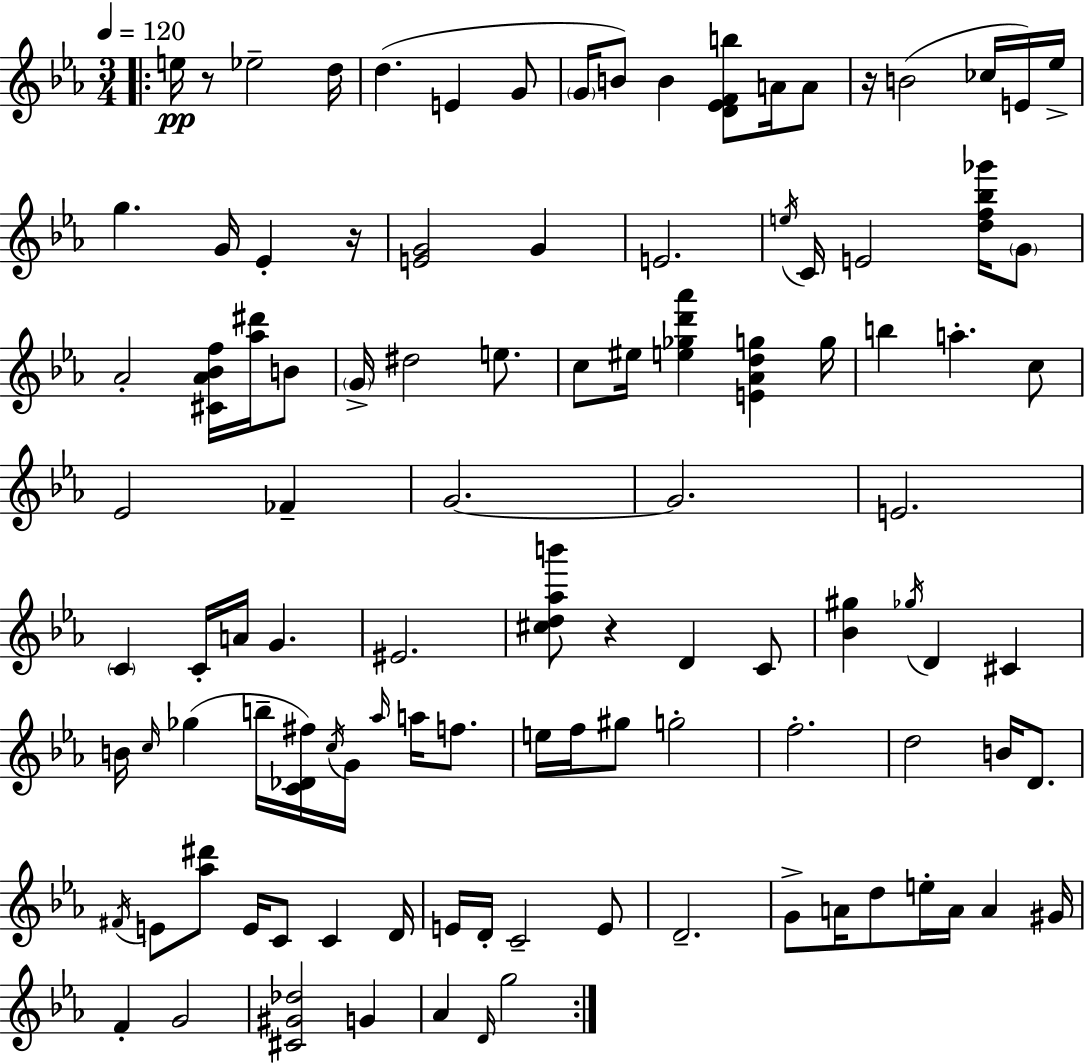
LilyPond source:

{
  \clef treble
  \numericTimeSignature
  \time 3/4
  \key c \minor
  \tempo 4 = 120
  \repeat volta 2 { \bar ".|:" e''16\pp r8 ees''2-- d''16 | d''4.( e'4 g'8 | \parenthesize g'16 b'8) b'4 <d' ees' f' b''>8 a'16 a'8 | r16 b'2( ces''16 e'16) ees''16-> | \break g''4. g'16 ees'4-. r16 | <e' g'>2 g'4 | e'2. | \acciaccatura { e''16 } c'16 e'2 <d'' f'' bes'' ges'''>16 \parenthesize g'8 | \break aes'2-. <cis' aes' bes' f''>16 <aes'' dis'''>16 b'8 | \parenthesize g'16-> dis''2 e''8. | c''8 eis''16 <e'' ges'' d''' aes'''>4 <e' aes' d'' g''>4 g''16 | b''4 a''4.-. c''8 | \break ees'2 fes'4-- | g'2.~ | g'2. | e'2. | \break \parenthesize c'4 c'16-. a'16 g'4. | eis'2. | <cis'' d'' aes'' b'''>8 r4 d'4 c'8 | <bes' gis''>4 \acciaccatura { ges''16 } d'4 cis'4 | \break b'16 \grace { c''16 }( ges''4 b''16-- <c' des' fis''>16) \acciaccatura { c''16 } g'16 \grace { aes''16 } a''16 f''8. | e''16 f''16 gis''8 g''2-. | f''2.-. | d''2 b'16 d'8. | \break \acciaccatura { fis'16 } e'8 <aes'' dis'''>8 e'16 c'8 c'4 d'16 | e'16 d'16-. c'2-- e'8 | d'2.-- | g'8-> a'16 d''8 e''16-. a'16 a'4 gis'16 | \break f'4-. g'2 | <cis' gis' des''>2 g'4 | aes'4 \grace { d'16 } g''2 | }
}